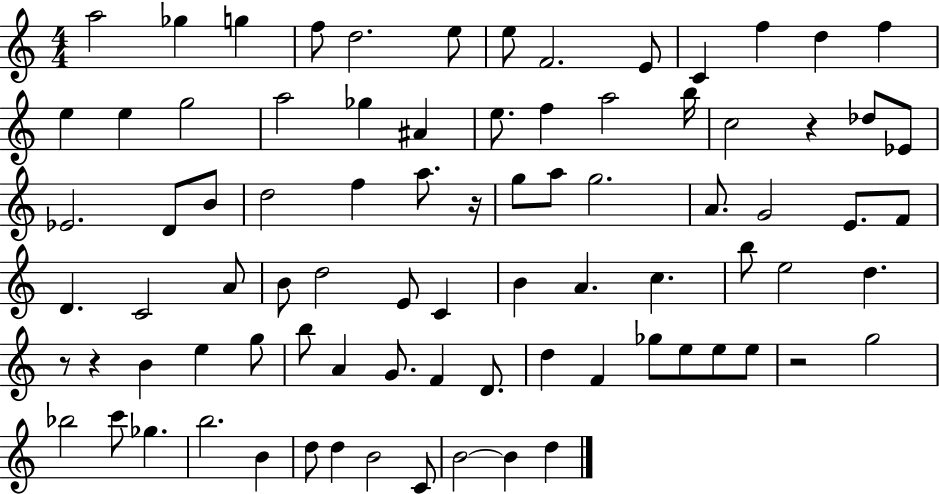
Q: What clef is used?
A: treble